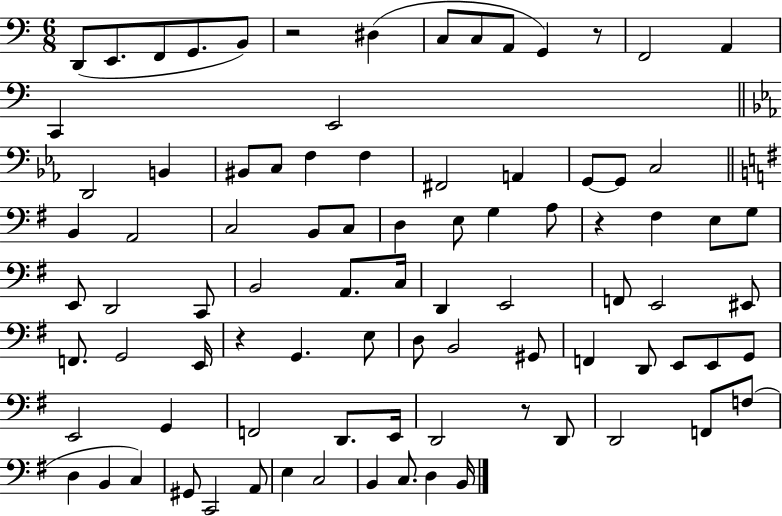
D2/e E2/e. F2/e G2/e. B2/e R/h D#3/q C3/e C3/e A2/e G2/q R/e F2/h A2/q C2/q E2/h D2/h B2/q B#2/e C3/e F3/q F3/q F#2/h A2/q G2/e G2/e C3/h B2/q A2/h C3/h B2/e C3/e D3/q E3/e G3/q A3/e R/q F#3/q E3/e G3/e E2/e D2/h C2/e B2/h A2/e. C3/s D2/q E2/h F2/e E2/h E#2/e F2/e. G2/h E2/s R/q G2/q. E3/e D3/e B2/h G#2/e F2/q D2/e E2/e E2/e G2/e E2/h G2/q F2/h D2/e. E2/s D2/h R/e D2/e D2/h F2/e F3/e D3/q B2/q C3/q G#2/e C2/h A2/e E3/q C3/h B2/q C3/e. D3/q B2/s